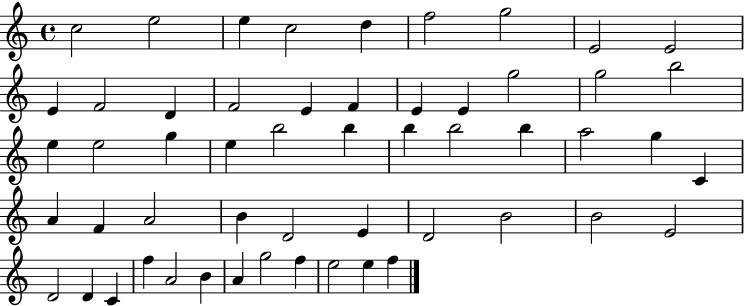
{
  \clef treble
  \time 4/4
  \defaultTimeSignature
  \key c \major
  c''2 e''2 | e''4 c''2 d''4 | f''2 g''2 | e'2 e'2 | \break e'4 f'2 d'4 | f'2 e'4 f'4 | e'4 e'4 g''2 | g''2 b''2 | \break e''4 e''2 g''4 | e''4 b''2 b''4 | b''4 b''2 b''4 | a''2 g''4 c'4 | \break a'4 f'4 a'2 | b'4 d'2 e'4 | d'2 b'2 | b'2 e'2 | \break d'2 d'4 c'4 | f''4 a'2 b'4 | a'4 g''2 f''4 | e''2 e''4 f''4 | \break \bar "|."
}